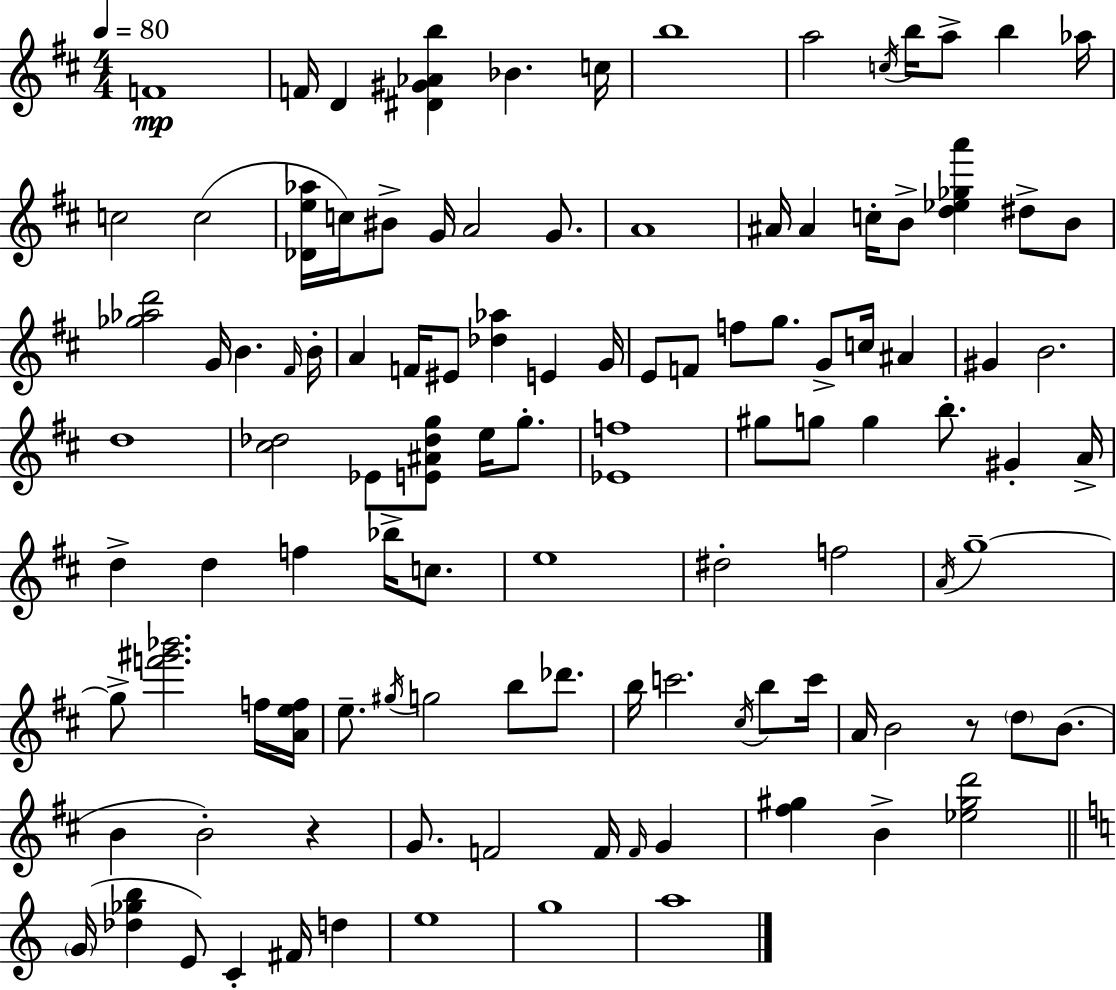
{
  \clef treble
  \numericTimeSignature
  \time 4/4
  \key d \major
  \tempo 4 = 80
  f'1\mp | f'16 d'4 <dis' gis' aes' b''>4 bes'4. c''16 | b''1 | a''2 \acciaccatura { c''16 } b''16 a''8-> b''4 aes''16 | \break c''2 c''2( | <des' e'' aes''>16 c''16) bis'8-> g'16 a'2 g'8. | a'1 | ais'16 ais'4 c''16-. b'8-> <d'' ees'' ges'' a'''>4 dis''8-> b'8 | \break <ges'' aes'' d'''>2 g'16 b'4. \grace { fis'16 } b'16-. | a'4 f'16 eis'8 <des'' aes''>4 e'4 g'16 | e'8 f'8 f''8 g''8. g'8-> c''16 ais'4 | gis'4 b'2. | \break d''1 | <cis'' des''>2 ees'8 <e' ais' des'' g''>8 e''16 g''8.-. | <ees' f''>1 | gis''8 g''8 g''4 b''8.-. gis'4-. a'16-> | \break d''4-> d''4 f''4 bes''16-> c''8. | e''1 | dis''2-. f''2 | \acciaccatura { a'16 } g''1--~ | \break g''8-> <f''' gis''' bes'''>2. f''16 <a' e'' f''>16 | e''8.-- \acciaccatura { gis''16 } g''2 b''8 des'''8. | b''16 c'''2. \acciaccatura { cis''16 } b''8 c'''16 | a'16 b'2 r8 \parenthesize d''8 b'8.( | \break b'4 b'2-.) r4 | g'8. f'2 f'16 \grace { f'16 } g'4 | <fis'' gis''>4 b'4-> <ees'' gis'' d'''>2 | \bar "||" \break \key c \major \parenthesize g'16( <des'' ges'' b''>4 e'8) c'4-. fis'16 d''4 | e''1 | g''1 | a''1 | \break \bar "|."
}